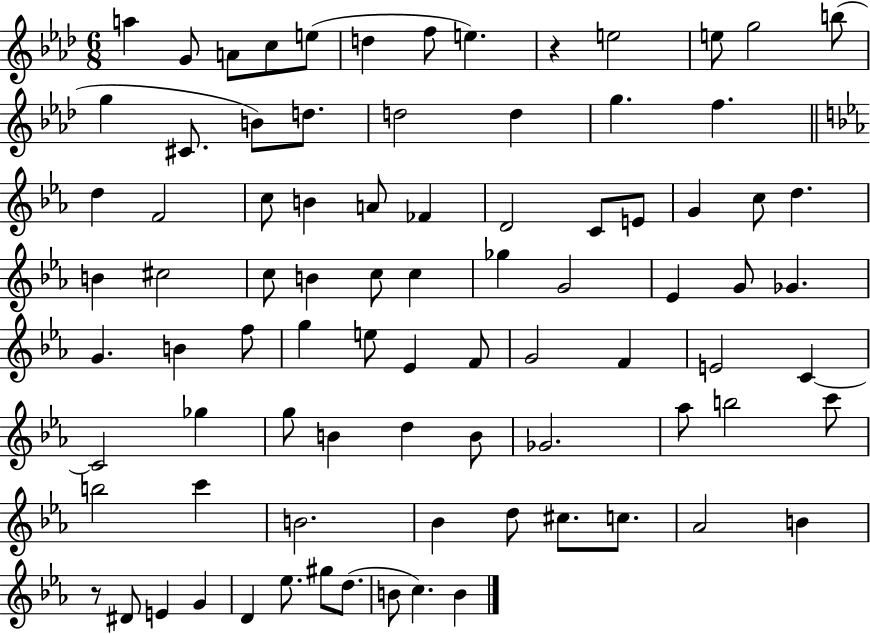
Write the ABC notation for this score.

X:1
T:
M:6/8
L:1/8
K:Ab
=a2 G =A c (=e | =d2 f =e3) | z2 =e4 | =e g4 (=b |
g2 ^C3/2 =B) =d3/2 | =d4 =d2 | g3 f3 ||
K:Cm
d2 F4 | c =B2 =A _F2 | D4 C =E | G2 c d3 |
=B2 ^c4 | c =B2 c c2 | _g2 =G4 | E2 G _G3 |
G3 =B2 f | g2 =e _E2 F | G4 F2 | =E4 C2- |
C4 _g2 | g =B2 d2 =B | _G6 | a =b4 c' |
=b4 c'2 | =B6 | B2 d ^c3/2 =c3/2 | A4 =B2 |
z ^D =E2 G2 | D2 e3/2 ^g (d3/2 | =B c3) =B2 |]